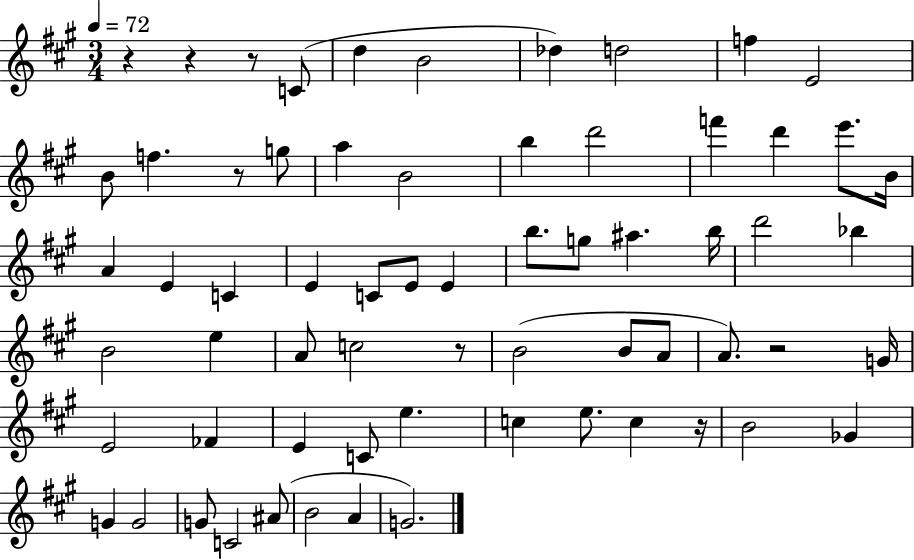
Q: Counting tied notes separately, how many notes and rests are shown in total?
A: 65